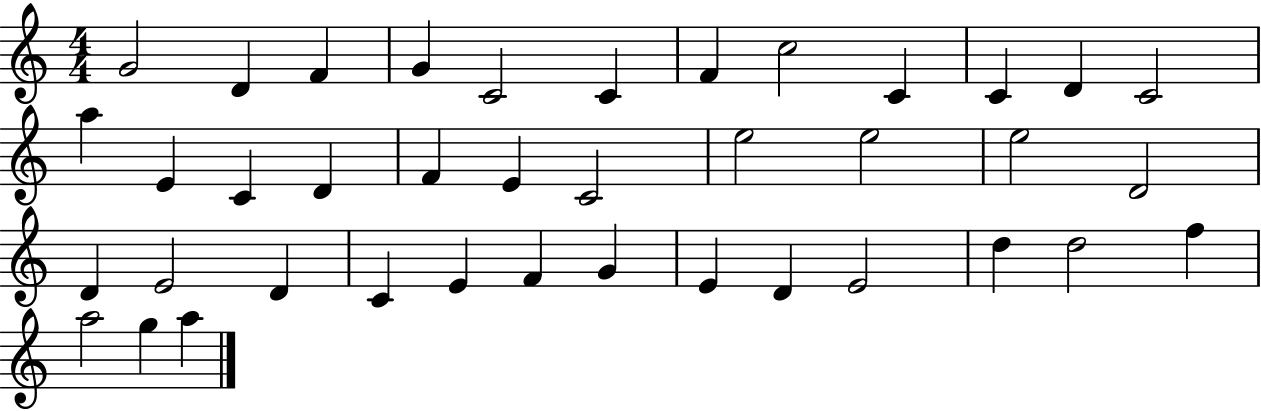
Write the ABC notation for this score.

X:1
T:
M:4/4
L:1/8
K:C
G4 D2 F2 | G2 C4 C2 | F2 c4 C2 | C2 D2 C4 |
a2 E2 C2 D2 | F2 E2 C4 | e4 e4 | e4 D4 |
D2 E4 D2 | C2 E2 F2 G2 | E2 D2 E4 | d2 d4 f2 |
a4 g2 a2 |]